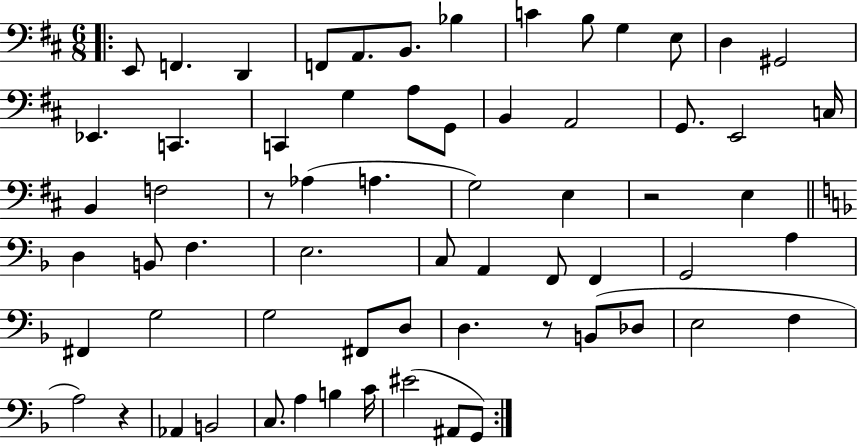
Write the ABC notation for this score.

X:1
T:
M:6/8
L:1/8
K:D clef=bass
|: E,, =F,,3 D,,2 | =F,, A,,3/2 B,,3/2 _B,2 | =C2 B, G,2 E, | D,2 ^G,,4 |
_E,,3 =C,,3 | =C,,2 G,2 A, G,, | B,,2 A,,4 | G,,3/2 E,,4 =C,/2 |
B,,2 =F,4 | z (_A,2 =A,3 | G,4) E,2 | z4 E,2 ||
K:F clef=bass
D,2 =B,, F,3 | E,6 | C, A,,2 F,, F,,2 | G,,4 A,2 |
^F,,2 G,4 | G,4 ^F,, D, | D,3 z (=B,, _D, | E,4 F,2 |
A,4) z2 | _A,,2 =B,,4 | C,3/2 A,2 =B,2 C/2 | (^E4 ^A,, G,,) :|